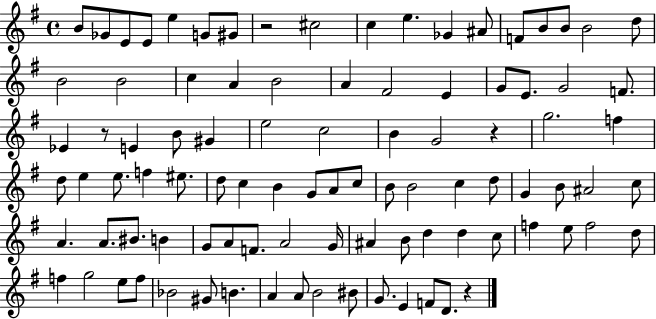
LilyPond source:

{
  \clef treble
  \time 4/4
  \defaultTimeSignature
  \key g \major
  b'8 ges'8 e'8 e'8 e''4 g'8 gis'8 | r2 cis''2 | c''4 e''4. ges'4 ais'8 | f'8 b'8 b'8 b'2 d''8 | \break b'2 b'2 | c''4 a'4 b'2 | a'4 fis'2 e'4 | g'8 e'8. g'2 f'8. | \break ees'4 r8 e'4 b'8 gis'4 | e''2 c''2 | b'4 g'2 r4 | g''2. f''4 | \break d''8 e''4 e''8. f''4 eis''8. | d''8 c''4 b'4 g'8 a'8 c''8 | b'8 b'2 c''4 d''8 | g'4 b'8 ais'2 c''8 | \break a'4. a'8. bis'8. b'4 | g'8 a'8 f'8. a'2 g'16 | ais'4 b'8 d''4 d''4 c''8 | f''4 e''8 f''2 d''8 | \break f''4 g''2 e''8 f''8 | bes'2 gis'8 b'4. | a'4 a'8 b'2 bis'8 | g'8. e'4 f'8 d'8. r4 | \break \bar "|."
}